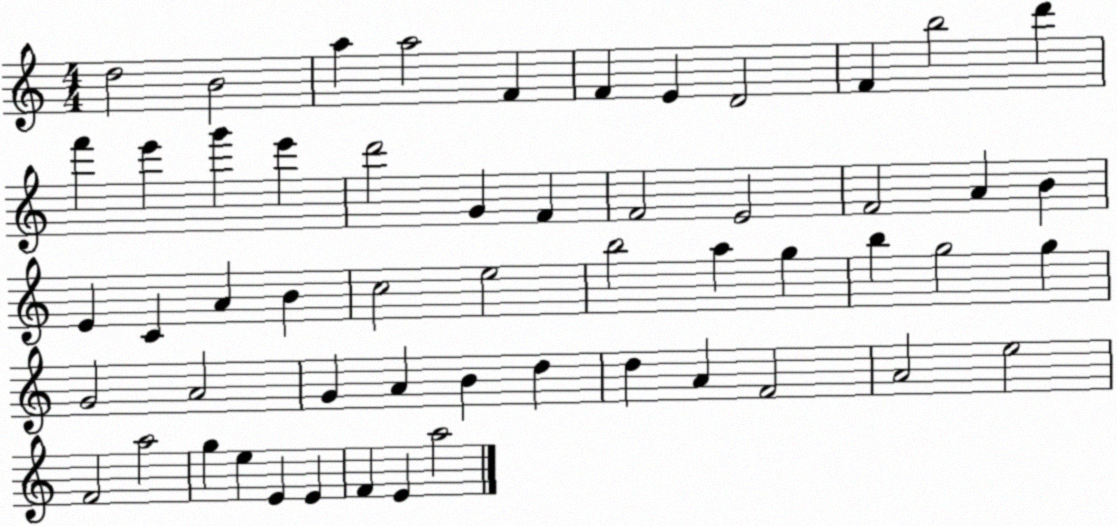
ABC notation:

X:1
T:
M:4/4
L:1/8
K:C
d4 B4 | a2 a4 F2 | F2 E2 D4 | F2 b4 d'2 |
f'2 e'2 g'2 e'2 | d'4 G2 F2 | F4 E4 | F4 A2 B2 |
E2 C2 A2 B2 | c4 e4 | b4 a2 g2 | b2 g4 g2 |
G4 A4 | G2 A2 B2 d2 | d2 A2 F4 | A4 e4 |
F4 a4 | g2 e2 E2 E2 | F2 E2 a4 |]